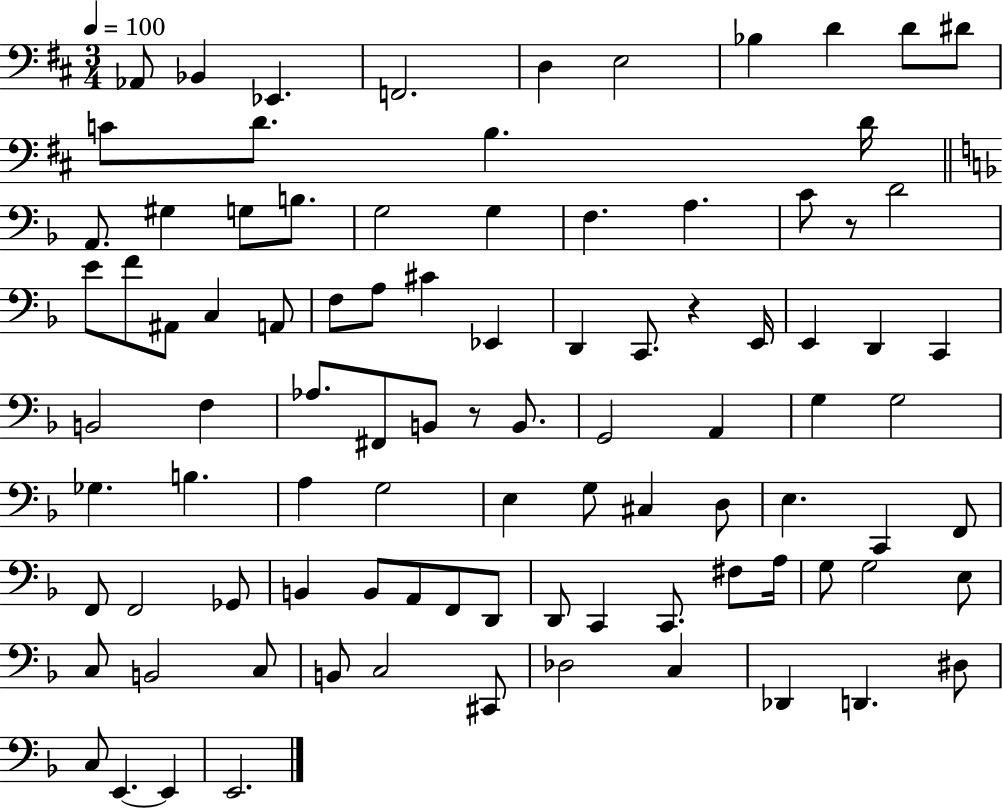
Ab2/e Bb2/q Eb2/q. F2/h. D3/q E3/h Bb3/q D4/q D4/e D#4/e C4/e D4/e. B3/q. D4/s A2/e. G#3/q G3/e B3/e. G3/h G3/q F3/q. A3/q. C4/e R/e D4/h E4/e F4/e A#2/e C3/q A2/e F3/e A3/e C#4/q Eb2/q D2/q C2/e. R/q E2/s E2/q D2/q C2/q B2/h F3/q Ab3/e. F#2/e B2/e R/e B2/e. G2/h A2/q G3/q G3/h Gb3/q. B3/q. A3/q G3/h E3/q G3/e C#3/q D3/e E3/q. C2/q F2/e F2/e F2/h Gb2/e B2/q B2/e A2/e F2/e D2/e D2/e C2/q C2/e. F#3/e A3/s G3/e G3/h E3/e C3/e B2/h C3/e B2/e C3/h C#2/e Db3/h C3/q Db2/q D2/q. D#3/e C3/e E2/q. E2/q E2/h.